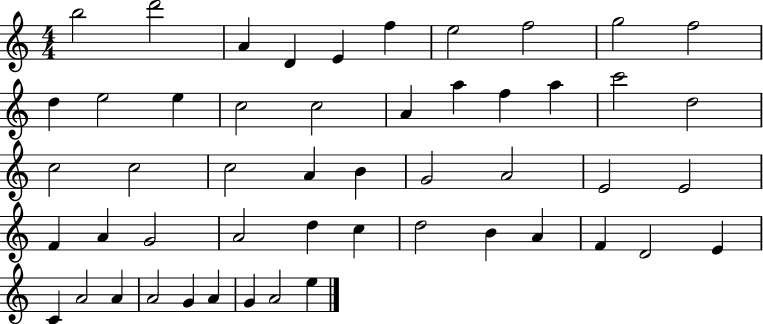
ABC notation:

X:1
T:
M:4/4
L:1/8
K:C
b4 d'4 | A2 D2 E2 f2 | e4 f4 | g4 f4 |
d2 e4 e2 | c4 c4 | A2 a2 f2 a2 | c'4 d4 |
c4 c4 | c4 A2 B2 | G4 A4 | E4 E4 |
F2 A2 G4 | A4 d2 c2 | d4 B2 A2 | F2 D4 E2 |
C2 A4 A2 | A4 G2 A2 | G2 A4 e2 |]